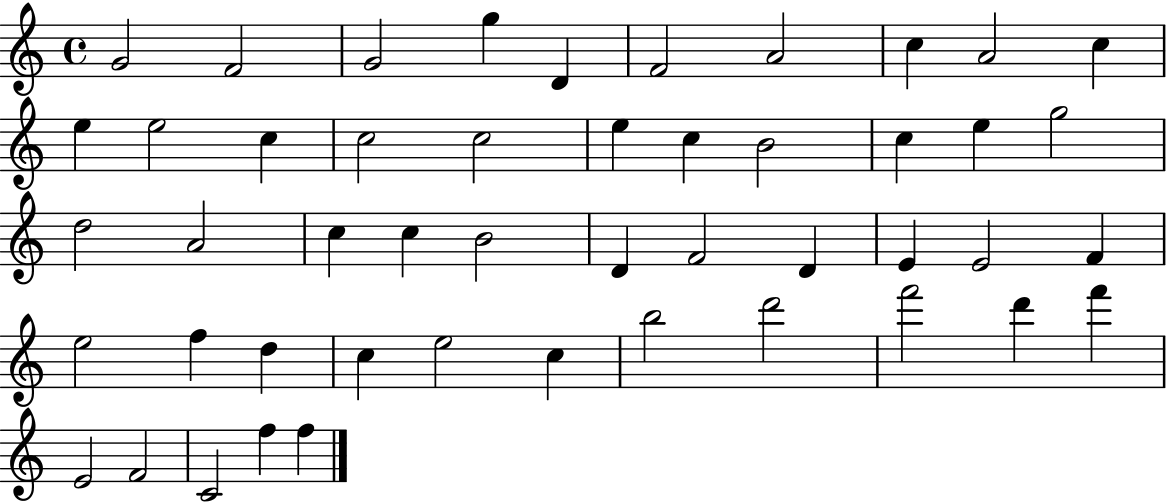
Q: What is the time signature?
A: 4/4